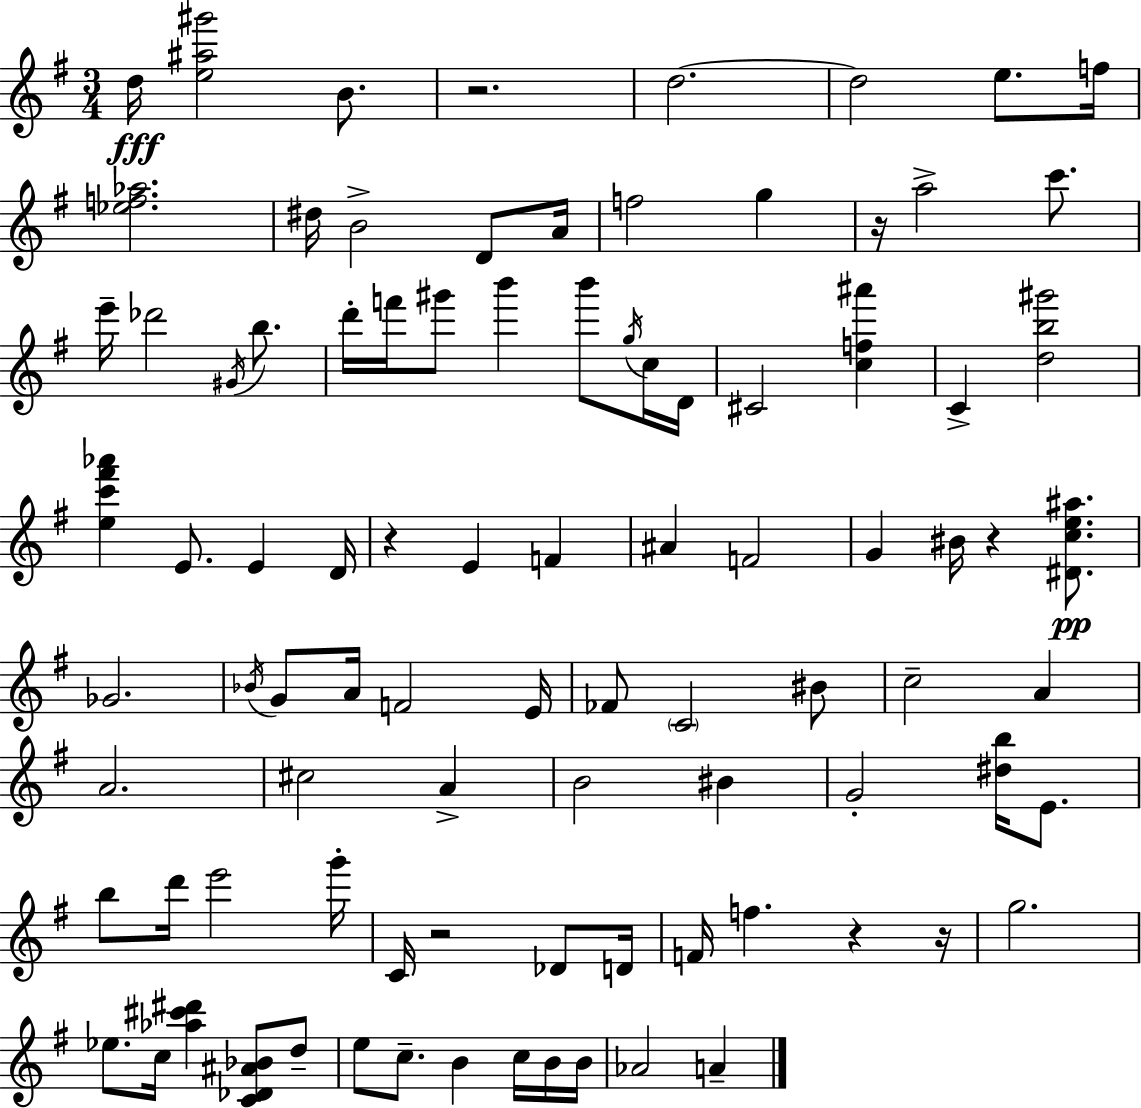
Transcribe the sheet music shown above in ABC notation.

X:1
T:
M:3/4
L:1/8
K:G
!fff!d/2 [e^a^g']4 B3/2 | z6 | d6- | d4 e3/2 =f/2 |
[_e=f_a]6 | ^d/2 !accent!B4 =D A/2 | =f4 g2 | z/2 !accent!a4 c'3/2 |
!tenuto!e'/2 _d'4 {/^G/2} b3/2 | .d'/2 =f'/2 ^g' b'2 b' {/=g/2} c/2 D/2 | ^C4 [=c=f^a']2 | !accent!C2 [db^g']4 |
[ec'f'_a']2 E3/2 E2 D/2 | z2 E2 =F2 | ^A2 =F4 | G2 ^B/2 z2 !pp![^Dce^a]3/2 |
_G6 | {/_B/2} G A/2 =F4 E/2 | _F C4 ^B | !tenuto!c4 A2 |
A6 | ^c4 !accent!A2 | B4 ^B2 | .G4 [^db]/2 E3/2 |
b d'/2 e'4 .g'/2 | C/2 z4 _D =D/2 | =F/2 =f3 z2 z/2 | g6 |
_e3/2 c/2 [_a^c'^d']2 [=C_D^A_B] !tenuto!=d | e !tenuto!c3/2 B2 c/2 B/2 B/2 | _A4 !tenuto!=A2 |]